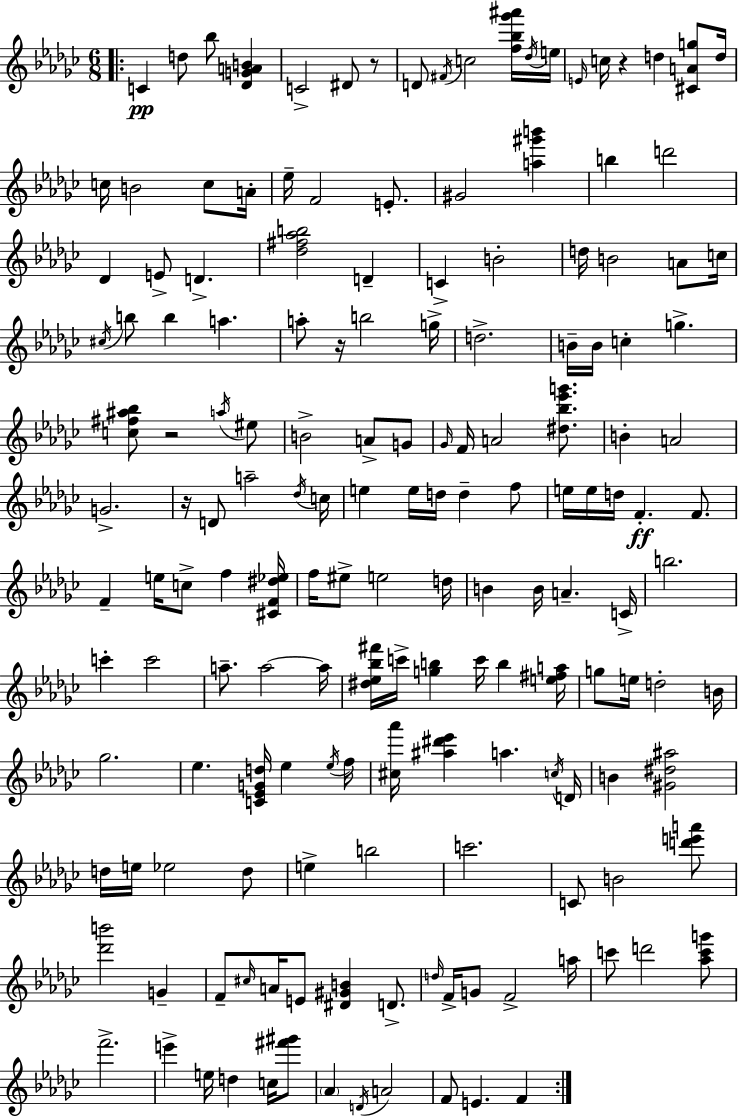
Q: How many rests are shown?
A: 5